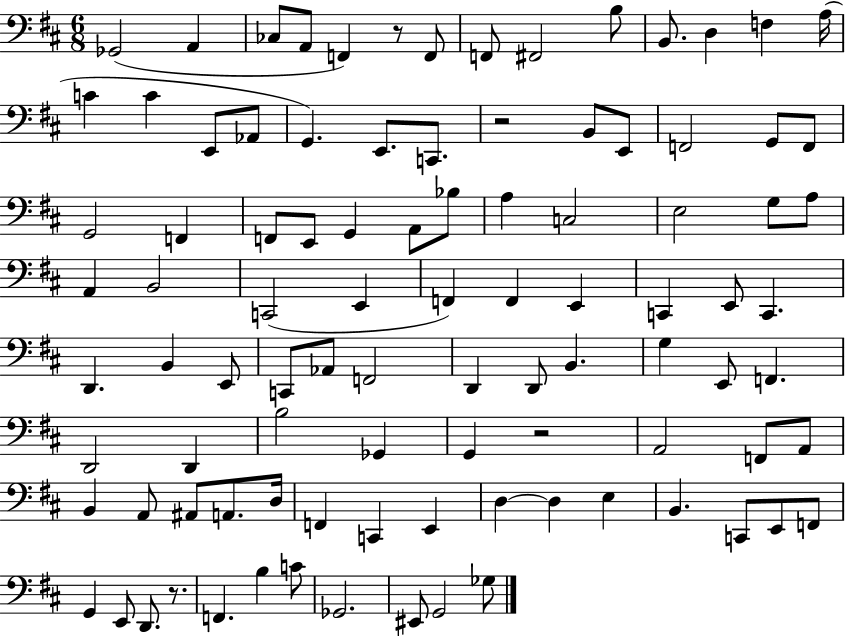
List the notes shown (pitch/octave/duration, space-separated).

Gb2/h A2/q Cb3/e A2/e F2/q R/e F2/e F2/e F#2/h B3/e B2/e. D3/q F3/q A3/s C4/q C4/q E2/e Ab2/e G2/q. E2/e. C2/e. R/h B2/e E2/e F2/h G2/e F2/e G2/h F2/q F2/e E2/e G2/q A2/e Bb3/e A3/q C3/h E3/h G3/e A3/e A2/q B2/h C2/h E2/q F2/q F2/q E2/q C2/q E2/e C2/q. D2/q. B2/q E2/e C2/e Ab2/e F2/h D2/q D2/e B2/q. G3/q E2/e F2/q. D2/h D2/q B3/h Gb2/q G2/q R/h A2/h F2/e A2/e B2/q A2/e A#2/e A2/e. D3/s F2/q C2/q E2/q D3/q D3/q E3/q B2/q. C2/e E2/e F2/e G2/q E2/e D2/e. R/e. F2/q. B3/q C4/e Gb2/h. E#2/e G2/h Gb3/e